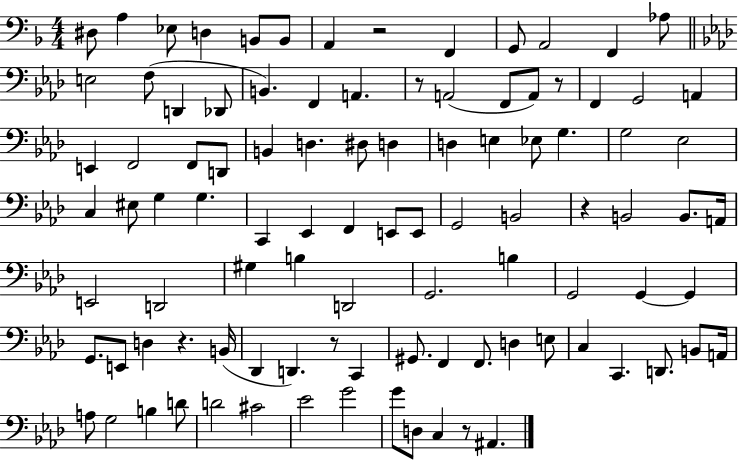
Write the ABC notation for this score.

X:1
T:
M:4/4
L:1/8
K:F clef=bass
^D, A,2 _E, =D,2 =B,, =B,, | A,,2 z4 F,,2 | G,, A,,4 F,,2 _A, ||
K:Fm clef=bass
=E,4 (F, =D,,2 _D,, | =B,,3) F,,2 =A,,3 | z (=A,,4 F,, =A,,) z | F,,2 G,,4 =A,,2 |
=E,,2 F,,4 F,, =D,, | =B,,2 =D,3 ^D, =D,2 | =D,2 =E,2 _E, G,3 | G,4 E,4 |
C,2 ^E, G,2 G,3 | C,,2 E,,2 F,,2 =E,, =E,, | G,,4 =B,,4 | z2 =B,,4 =B,,3/2 =A,,/2 |
=E,,4 =D,,4 | ^G,2 =B,2 =D,,4 | G,,6 =B,2 | G,,4 G,,2- G,,2 |
G,,3/2 =E,, =D,2 z3 (=B,,/2 | D,,2 =D,,3) z C,,2 | ^G,,3/2 F,,2 F,,3/2 =D,2 =E, | C,2 C,,3 =D,,3/2 =B,, =A,,/2 |
=A, G,4 =B,2 =D | =D4 ^C4 | E4 G4 | G =D, C,2 z ^A,,3 |]